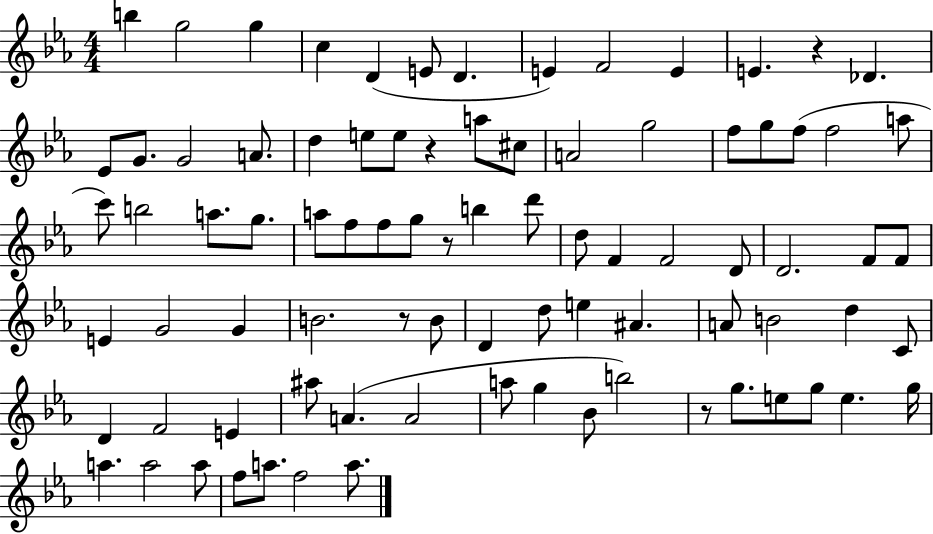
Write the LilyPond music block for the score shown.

{
  \clef treble
  \numericTimeSignature
  \time 4/4
  \key ees \major
  b''4 g''2 g''4 | c''4 d'4( e'8 d'4. | e'4) f'2 e'4 | e'4. r4 des'4. | \break ees'8 g'8. g'2 a'8. | d''4 e''8 e''8 r4 a''8 cis''8 | a'2 g''2 | f''8 g''8 f''8( f''2 a''8 | \break c'''8) b''2 a''8. g''8. | a''8 f''8 f''8 g''8 r8 b''4 d'''8 | d''8 f'4 f'2 d'8 | d'2. f'8 f'8 | \break e'4 g'2 g'4 | b'2. r8 b'8 | d'4 d''8 e''4 ais'4. | a'8 b'2 d''4 c'8 | \break d'4 f'2 e'4 | ais''8 a'4.( a'2 | a''8 g''4 bes'8 b''2) | r8 g''8. e''8 g''8 e''4. g''16 | \break a''4. a''2 a''8 | f''8 a''8. f''2 a''8. | \bar "|."
}